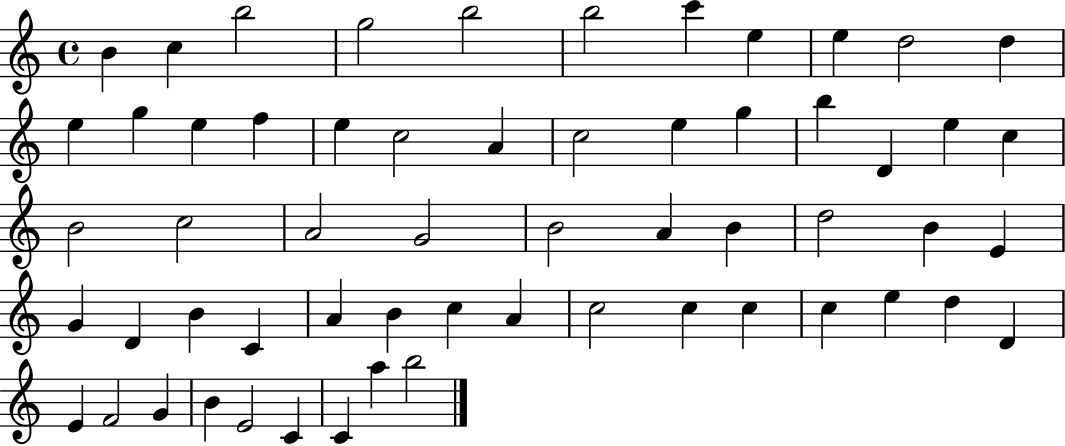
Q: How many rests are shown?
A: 0